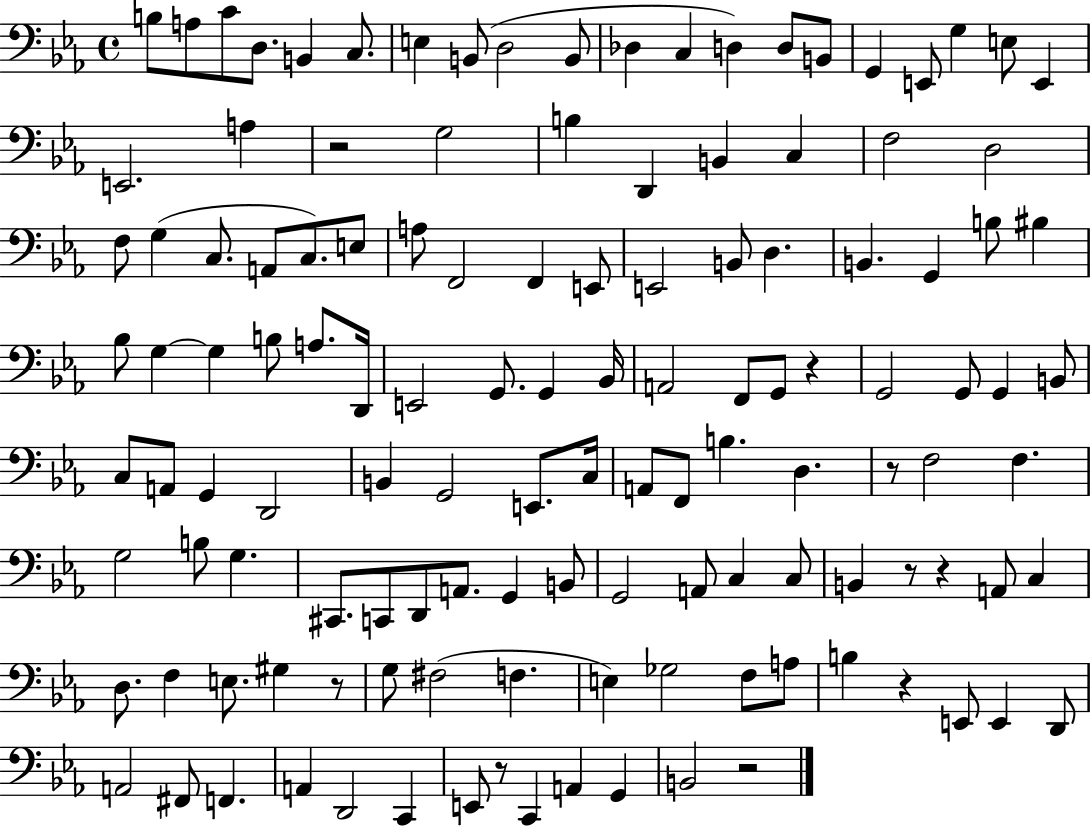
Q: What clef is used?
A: bass